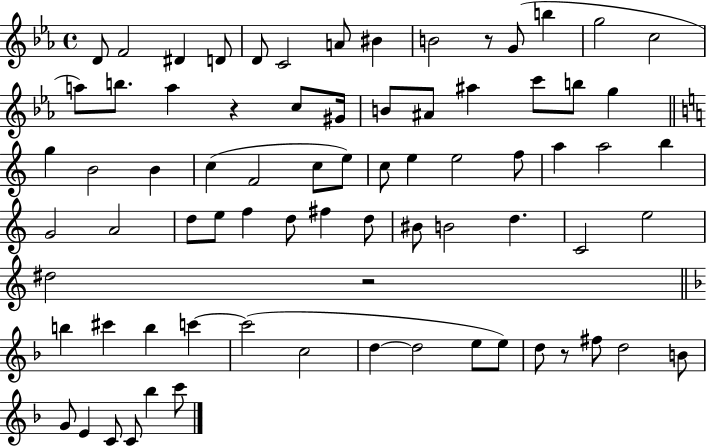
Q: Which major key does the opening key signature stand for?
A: Eb major